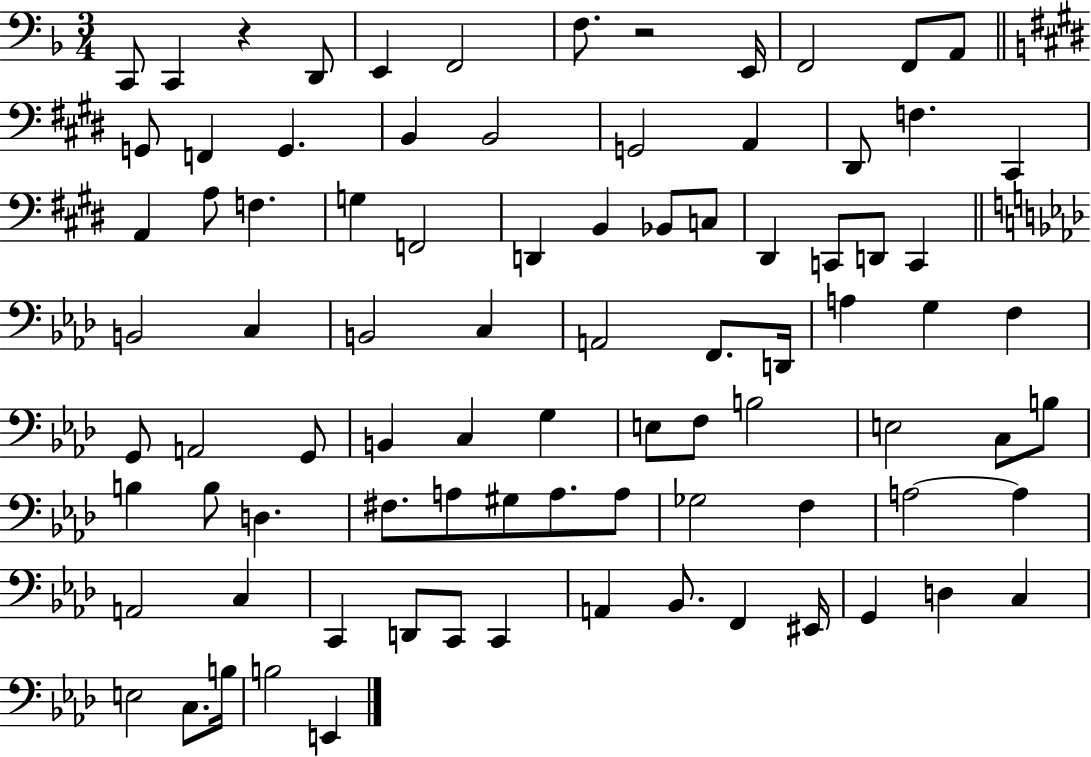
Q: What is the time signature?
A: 3/4